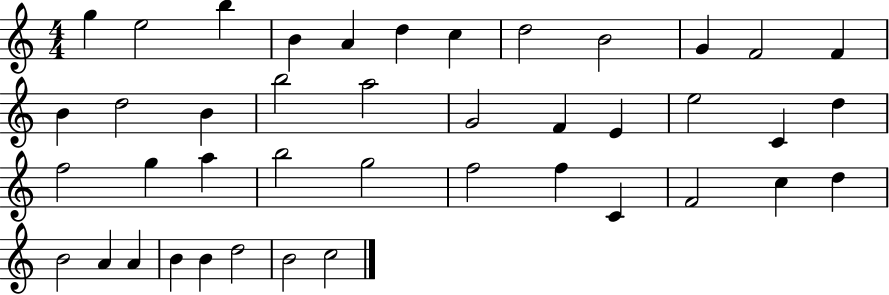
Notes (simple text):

G5/q E5/h B5/q B4/q A4/q D5/q C5/q D5/h B4/h G4/q F4/h F4/q B4/q D5/h B4/q B5/h A5/h G4/h F4/q E4/q E5/h C4/q D5/q F5/h G5/q A5/q B5/h G5/h F5/h F5/q C4/q F4/h C5/q D5/q B4/h A4/q A4/q B4/q B4/q D5/h B4/h C5/h